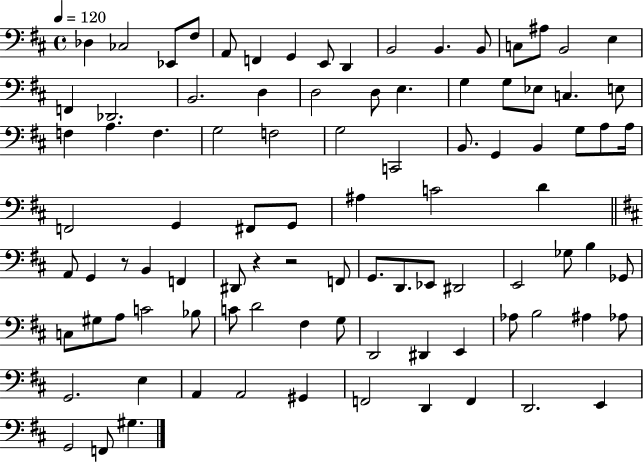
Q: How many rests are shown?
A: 3